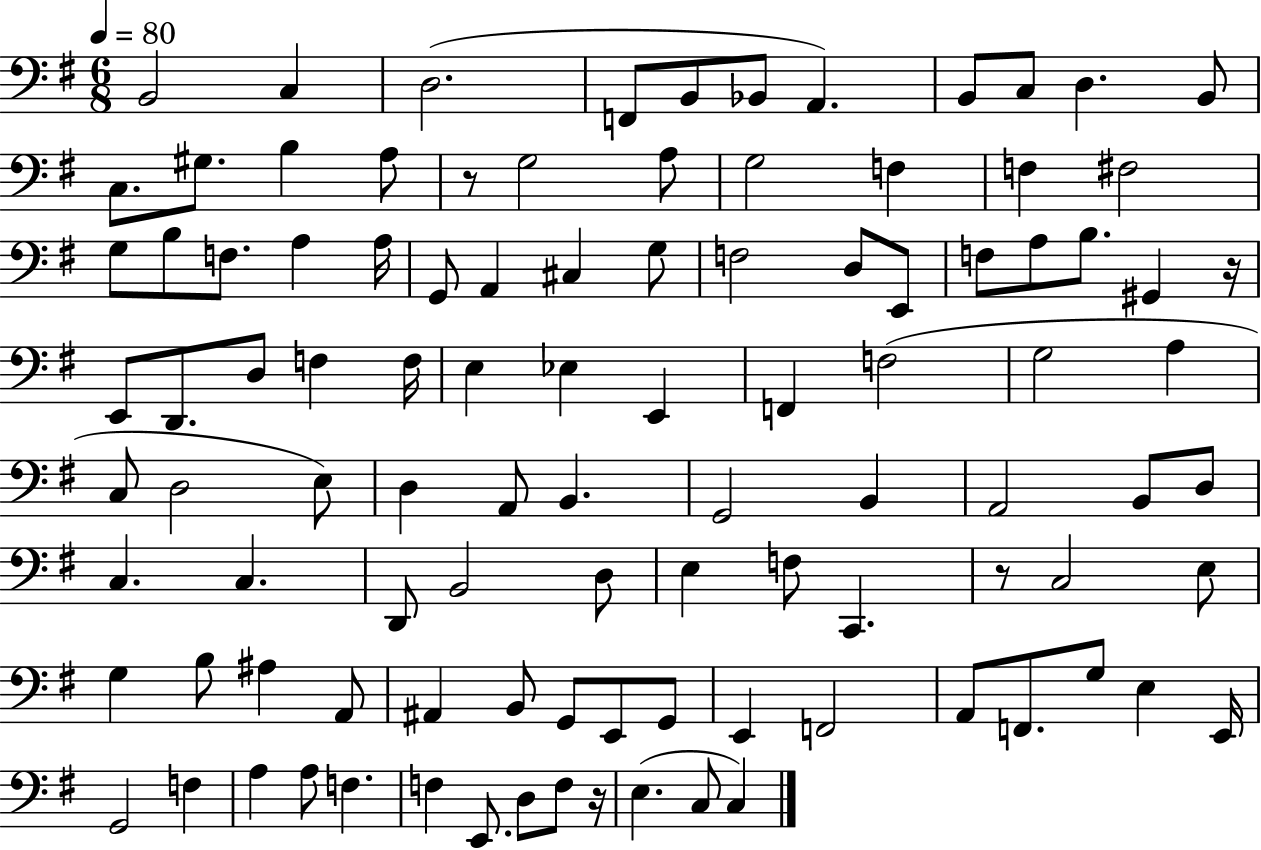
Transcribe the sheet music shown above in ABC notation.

X:1
T:
M:6/8
L:1/8
Q:1/4=80
K:G clef=bass
B,,4 C,2 | (D,6 | =F,, B,, _B,, A,,3) | B,, C, D,3 B,, |
C,3/2 ^G,3/2 B,2 A, | z G,4 A, | G,4 =F,2 | =F,2 ^F,4 |
G, B, =F,3/2 A,2 A,/2 | G,, A,,2 ^C,2 G, | =F,4 D, E,, | =F, A, B,3/2 ^G,,2 z/2 |
E,, D,,3/2 D, =F,2 =F,/2 | E,2 _E,2 =E,,2 | =F,,2 (=F,4 | G,4 A,2 |
C, D,4 E,) | D,2 A,, B,,3 | G,,4 B,,2 | A,,4 B,, D, |
C,3 C,3 | D,, B,,4 D, | E,2 =F, C,,3 | z C,4 E, |
G,2 B, ^A,2 =A,, | ^A,,2 B,, G,, E,, G,, | E,,2 =F,,4 | A,, =F,,3/2 G, E,2 E,,/2 |
G,,4 =F,2 | A,2 A, =F,3 | =F,2 E,,3/2 D, =F, z/2 | (E,3 C, C,2) |]